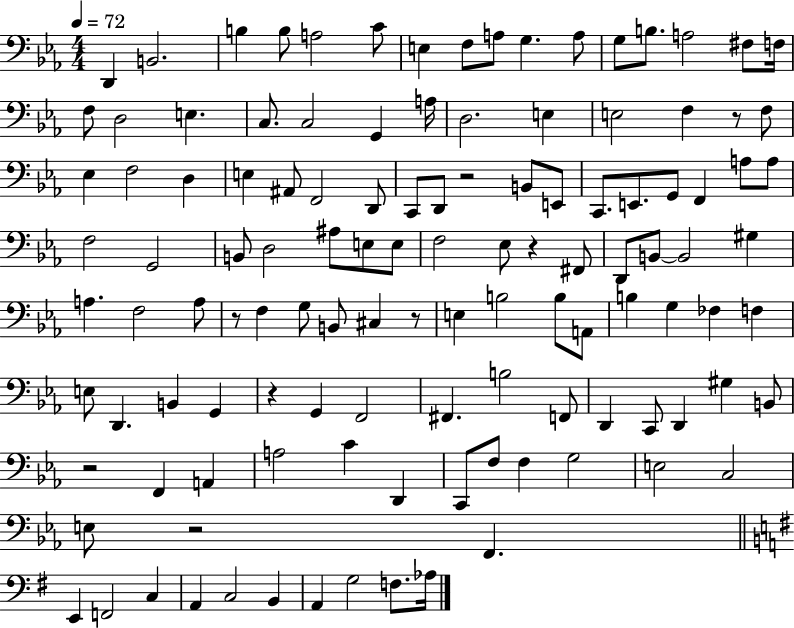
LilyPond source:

{
  \clef bass
  \numericTimeSignature
  \time 4/4
  \key ees \major
  \tempo 4 = 72
  d,4 b,2. | b4 b8 a2 c'8 | e4 f8 a8 g4. a8 | g8 b8. a2 fis8 f16 | \break f8 d2 e4. | c8. c2 g,4 a16 | d2. e4 | e2 f4 r8 f8 | \break ees4 f2 d4 | e4 ais,8 f,2 d,8 | c,8 d,8 r2 b,8 e,8 | c,8. e,8. g,8 f,4 a8 a8 | \break f2 g,2 | b,8 d2 ais8 e8 e8 | f2 ees8 r4 fis,8 | d,8 b,8~ b,2 gis4 | \break a4. f2 a8 | r8 f4 g8 b,8 cis4 r8 | e4 b2 b8 a,8 | b4 g4 fes4 f4 | \break e8 d,4. b,4 g,4 | r4 g,4 f,2 | fis,4. b2 f,8 | d,4 c,8 d,4 gis4 b,8 | \break r2 f,4 a,4 | a2 c'4 d,4 | c,8 f8 f4 g2 | e2 c2 | \break e8 r2 f,4. | \bar "||" \break \key g \major e,4 f,2 c4 | a,4 c2 b,4 | a,4 g2 f8. aes16 | \bar "|."
}